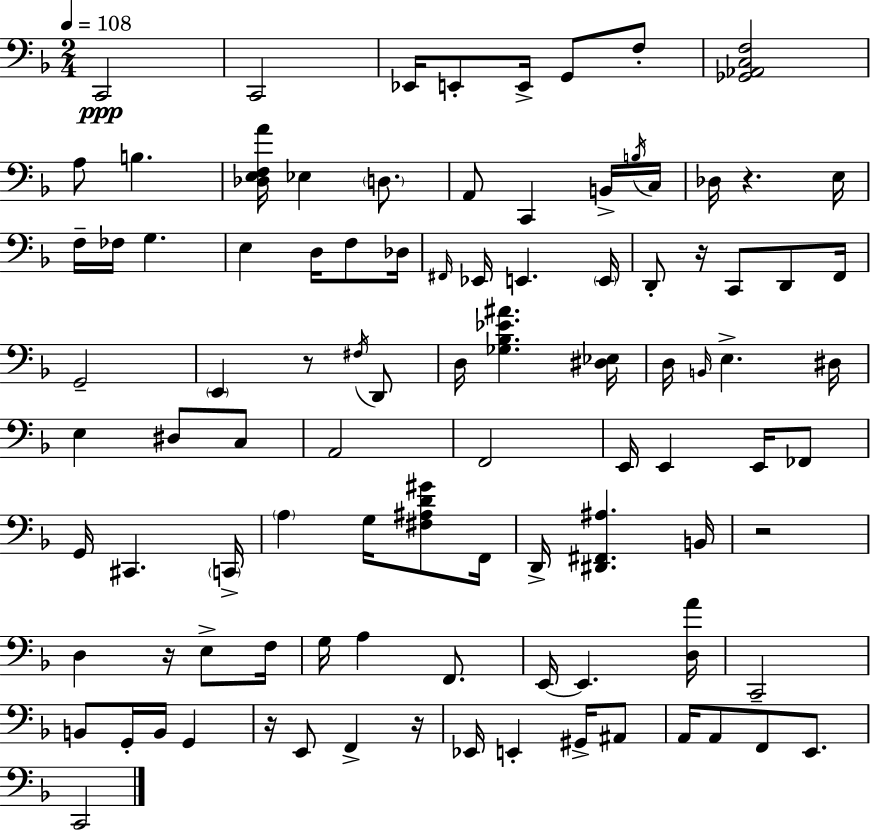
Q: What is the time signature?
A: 2/4